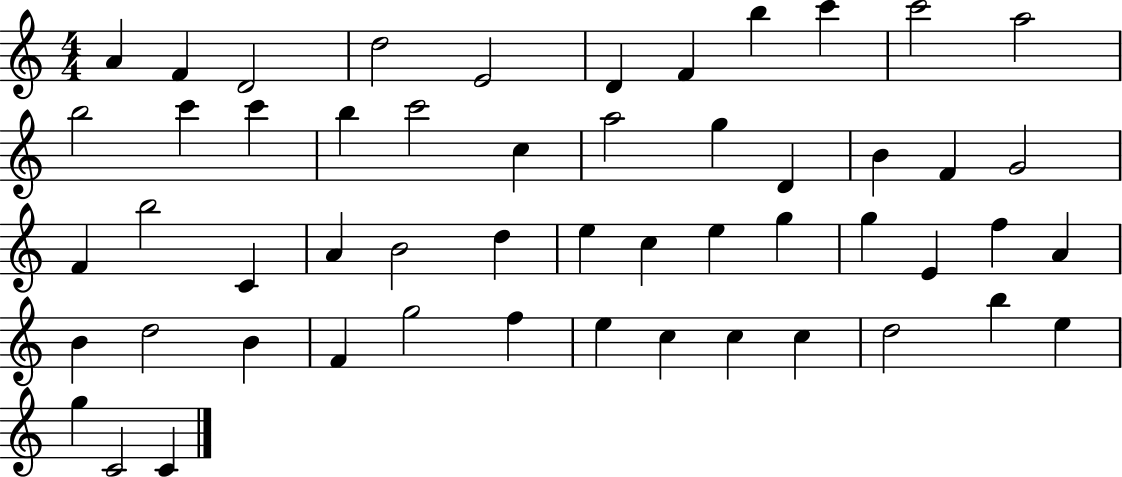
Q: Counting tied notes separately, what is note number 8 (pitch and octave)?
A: B5